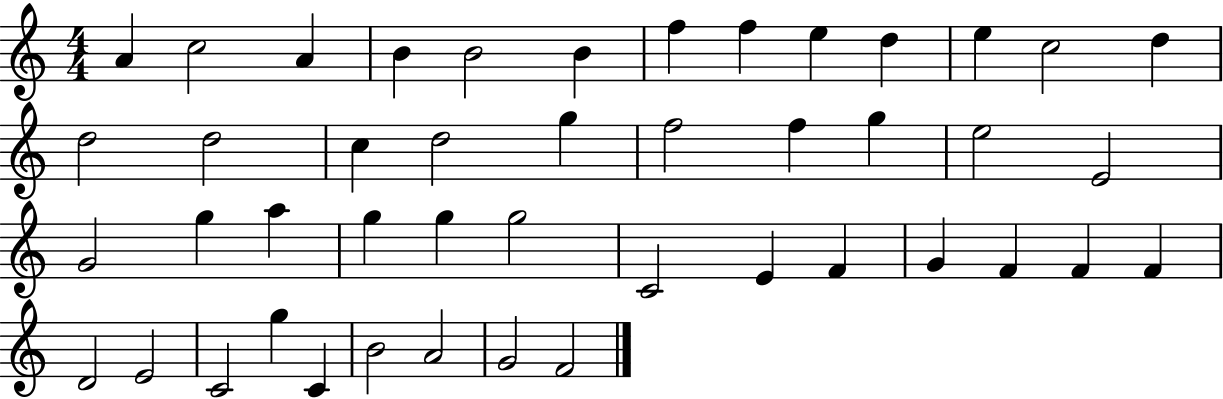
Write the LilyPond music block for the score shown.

{
  \clef treble
  \numericTimeSignature
  \time 4/4
  \key c \major
  a'4 c''2 a'4 | b'4 b'2 b'4 | f''4 f''4 e''4 d''4 | e''4 c''2 d''4 | \break d''2 d''2 | c''4 d''2 g''4 | f''2 f''4 g''4 | e''2 e'2 | \break g'2 g''4 a''4 | g''4 g''4 g''2 | c'2 e'4 f'4 | g'4 f'4 f'4 f'4 | \break d'2 e'2 | c'2 g''4 c'4 | b'2 a'2 | g'2 f'2 | \break \bar "|."
}